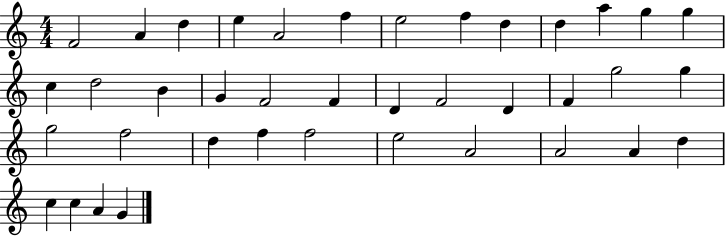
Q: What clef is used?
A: treble